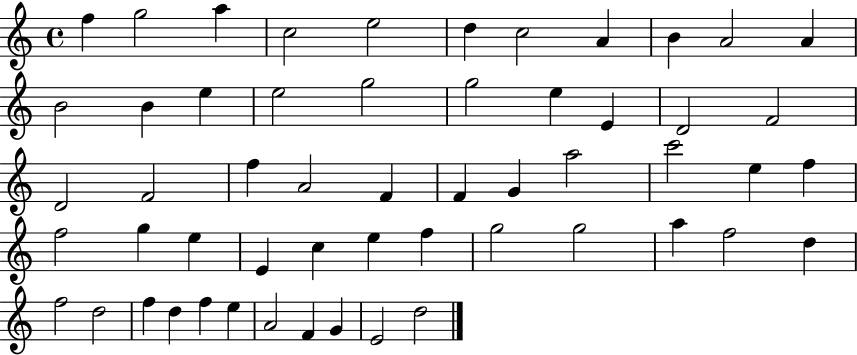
{
  \clef treble
  \time 4/4
  \defaultTimeSignature
  \key c \major
  f''4 g''2 a''4 | c''2 e''2 | d''4 c''2 a'4 | b'4 a'2 a'4 | \break b'2 b'4 e''4 | e''2 g''2 | g''2 e''4 e'4 | d'2 f'2 | \break d'2 f'2 | f''4 a'2 f'4 | f'4 g'4 a''2 | c'''2 e''4 f''4 | \break f''2 g''4 e''4 | e'4 c''4 e''4 f''4 | g''2 g''2 | a''4 f''2 d''4 | \break f''2 d''2 | f''4 d''4 f''4 e''4 | a'2 f'4 g'4 | e'2 d''2 | \break \bar "|."
}